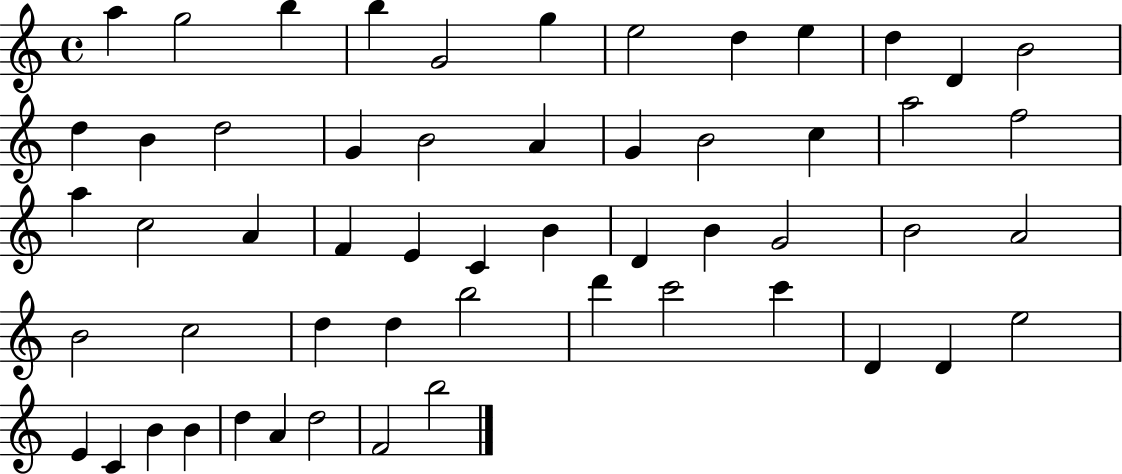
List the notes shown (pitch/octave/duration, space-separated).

A5/q G5/h B5/q B5/q G4/h G5/q E5/h D5/q E5/q D5/q D4/q B4/h D5/q B4/q D5/h G4/q B4/h A4/q G4/q B4/h C5/q A5/h F5/h A5/q C5/h A4/q F4/q E4/q C4/q B4/q D4/q B4/q G4/h B4/h A4/h B4/h C5/h D5/q D5/q B5/h D6/q C6/h C6/q D4/q D4/q E5/h E4/q C4/q B4/q B4/q D5/q A4/q D5/h F4/h B5/h